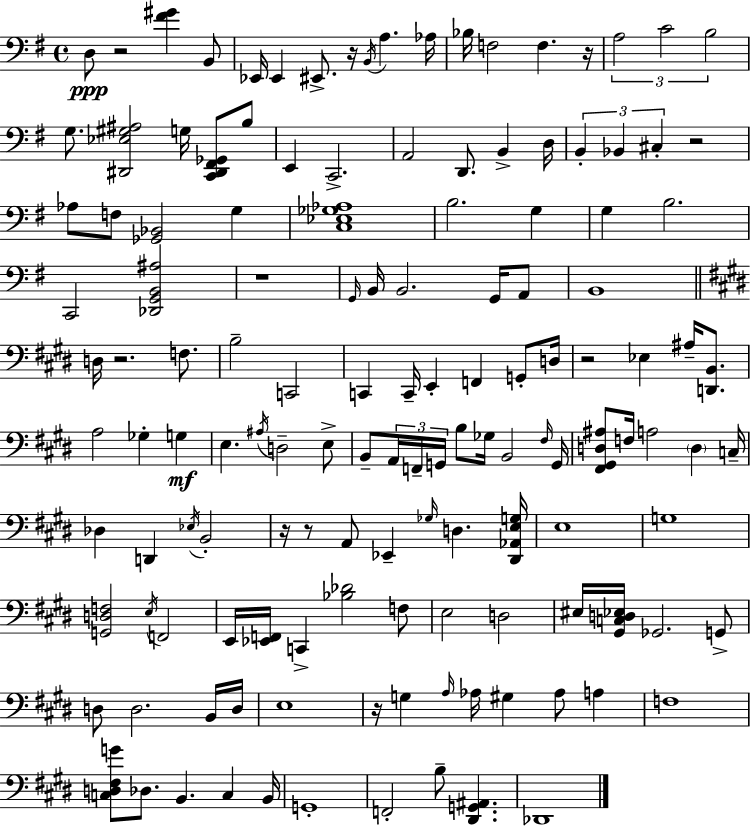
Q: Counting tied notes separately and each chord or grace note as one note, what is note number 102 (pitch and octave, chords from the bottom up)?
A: E#3